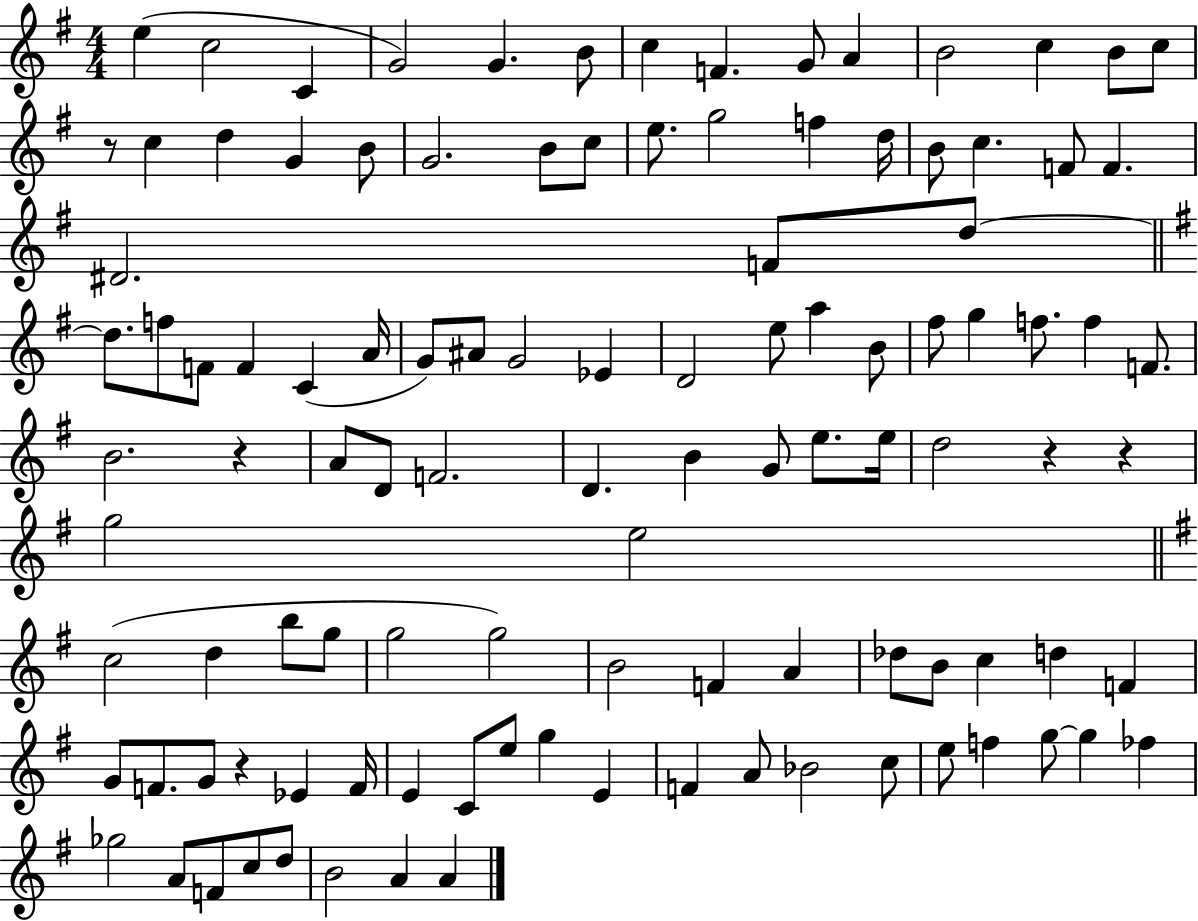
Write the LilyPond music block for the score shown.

{
  \clef treble
  \numericTimeSignature
  \time 4/4
  \key g \major
  e''4( c''2 c'4 | g'2) g'4. b'8 | c''4 f'4. g'8 a'4 | b'2 c''4 b'8 c''8 | \break r8 c''4 d''4 g'4 b'8 | g'2. b'8 c''8 | e''8. g''2 f''4 d''16 | b'8 c''4. f'8 f'4. | \break dis'2. f'8 d''8~ | \bar "||" \break \key e \minor d''8. f''8 f'8 f'4 c'4( a'16 | g'8) ais'8 g'2 ees'4 | d'2 e''8 a''4 b'8 | fis''8 g''4 f''8. f''4 f'8. | \break b'2. r4 | a'8 d'8 f'2. | d'4. b'4 g'8 e''8. e''16 | d''2 r4 r4 | \break g''2 e''2 | \bar "||" \break \key e \minor c''2( d''4 b''8 g''8 | g''2 g''2) | b'2 f'4 a'4 | des''8 b'8 c''4 d''4 f'4 | \break g'8 f'8. g'8 r4 ees'4 f'16 | e'4 c'8 e''8 g''4 e'4 | f'4 a'8 bes'2 c''8 | e''8 f''4 g''8~ g''4 fes''4 | \break ges''2 a'8 f'8 c''8 d''8 | b'2 a'4 a'4 | \bar "|."
}